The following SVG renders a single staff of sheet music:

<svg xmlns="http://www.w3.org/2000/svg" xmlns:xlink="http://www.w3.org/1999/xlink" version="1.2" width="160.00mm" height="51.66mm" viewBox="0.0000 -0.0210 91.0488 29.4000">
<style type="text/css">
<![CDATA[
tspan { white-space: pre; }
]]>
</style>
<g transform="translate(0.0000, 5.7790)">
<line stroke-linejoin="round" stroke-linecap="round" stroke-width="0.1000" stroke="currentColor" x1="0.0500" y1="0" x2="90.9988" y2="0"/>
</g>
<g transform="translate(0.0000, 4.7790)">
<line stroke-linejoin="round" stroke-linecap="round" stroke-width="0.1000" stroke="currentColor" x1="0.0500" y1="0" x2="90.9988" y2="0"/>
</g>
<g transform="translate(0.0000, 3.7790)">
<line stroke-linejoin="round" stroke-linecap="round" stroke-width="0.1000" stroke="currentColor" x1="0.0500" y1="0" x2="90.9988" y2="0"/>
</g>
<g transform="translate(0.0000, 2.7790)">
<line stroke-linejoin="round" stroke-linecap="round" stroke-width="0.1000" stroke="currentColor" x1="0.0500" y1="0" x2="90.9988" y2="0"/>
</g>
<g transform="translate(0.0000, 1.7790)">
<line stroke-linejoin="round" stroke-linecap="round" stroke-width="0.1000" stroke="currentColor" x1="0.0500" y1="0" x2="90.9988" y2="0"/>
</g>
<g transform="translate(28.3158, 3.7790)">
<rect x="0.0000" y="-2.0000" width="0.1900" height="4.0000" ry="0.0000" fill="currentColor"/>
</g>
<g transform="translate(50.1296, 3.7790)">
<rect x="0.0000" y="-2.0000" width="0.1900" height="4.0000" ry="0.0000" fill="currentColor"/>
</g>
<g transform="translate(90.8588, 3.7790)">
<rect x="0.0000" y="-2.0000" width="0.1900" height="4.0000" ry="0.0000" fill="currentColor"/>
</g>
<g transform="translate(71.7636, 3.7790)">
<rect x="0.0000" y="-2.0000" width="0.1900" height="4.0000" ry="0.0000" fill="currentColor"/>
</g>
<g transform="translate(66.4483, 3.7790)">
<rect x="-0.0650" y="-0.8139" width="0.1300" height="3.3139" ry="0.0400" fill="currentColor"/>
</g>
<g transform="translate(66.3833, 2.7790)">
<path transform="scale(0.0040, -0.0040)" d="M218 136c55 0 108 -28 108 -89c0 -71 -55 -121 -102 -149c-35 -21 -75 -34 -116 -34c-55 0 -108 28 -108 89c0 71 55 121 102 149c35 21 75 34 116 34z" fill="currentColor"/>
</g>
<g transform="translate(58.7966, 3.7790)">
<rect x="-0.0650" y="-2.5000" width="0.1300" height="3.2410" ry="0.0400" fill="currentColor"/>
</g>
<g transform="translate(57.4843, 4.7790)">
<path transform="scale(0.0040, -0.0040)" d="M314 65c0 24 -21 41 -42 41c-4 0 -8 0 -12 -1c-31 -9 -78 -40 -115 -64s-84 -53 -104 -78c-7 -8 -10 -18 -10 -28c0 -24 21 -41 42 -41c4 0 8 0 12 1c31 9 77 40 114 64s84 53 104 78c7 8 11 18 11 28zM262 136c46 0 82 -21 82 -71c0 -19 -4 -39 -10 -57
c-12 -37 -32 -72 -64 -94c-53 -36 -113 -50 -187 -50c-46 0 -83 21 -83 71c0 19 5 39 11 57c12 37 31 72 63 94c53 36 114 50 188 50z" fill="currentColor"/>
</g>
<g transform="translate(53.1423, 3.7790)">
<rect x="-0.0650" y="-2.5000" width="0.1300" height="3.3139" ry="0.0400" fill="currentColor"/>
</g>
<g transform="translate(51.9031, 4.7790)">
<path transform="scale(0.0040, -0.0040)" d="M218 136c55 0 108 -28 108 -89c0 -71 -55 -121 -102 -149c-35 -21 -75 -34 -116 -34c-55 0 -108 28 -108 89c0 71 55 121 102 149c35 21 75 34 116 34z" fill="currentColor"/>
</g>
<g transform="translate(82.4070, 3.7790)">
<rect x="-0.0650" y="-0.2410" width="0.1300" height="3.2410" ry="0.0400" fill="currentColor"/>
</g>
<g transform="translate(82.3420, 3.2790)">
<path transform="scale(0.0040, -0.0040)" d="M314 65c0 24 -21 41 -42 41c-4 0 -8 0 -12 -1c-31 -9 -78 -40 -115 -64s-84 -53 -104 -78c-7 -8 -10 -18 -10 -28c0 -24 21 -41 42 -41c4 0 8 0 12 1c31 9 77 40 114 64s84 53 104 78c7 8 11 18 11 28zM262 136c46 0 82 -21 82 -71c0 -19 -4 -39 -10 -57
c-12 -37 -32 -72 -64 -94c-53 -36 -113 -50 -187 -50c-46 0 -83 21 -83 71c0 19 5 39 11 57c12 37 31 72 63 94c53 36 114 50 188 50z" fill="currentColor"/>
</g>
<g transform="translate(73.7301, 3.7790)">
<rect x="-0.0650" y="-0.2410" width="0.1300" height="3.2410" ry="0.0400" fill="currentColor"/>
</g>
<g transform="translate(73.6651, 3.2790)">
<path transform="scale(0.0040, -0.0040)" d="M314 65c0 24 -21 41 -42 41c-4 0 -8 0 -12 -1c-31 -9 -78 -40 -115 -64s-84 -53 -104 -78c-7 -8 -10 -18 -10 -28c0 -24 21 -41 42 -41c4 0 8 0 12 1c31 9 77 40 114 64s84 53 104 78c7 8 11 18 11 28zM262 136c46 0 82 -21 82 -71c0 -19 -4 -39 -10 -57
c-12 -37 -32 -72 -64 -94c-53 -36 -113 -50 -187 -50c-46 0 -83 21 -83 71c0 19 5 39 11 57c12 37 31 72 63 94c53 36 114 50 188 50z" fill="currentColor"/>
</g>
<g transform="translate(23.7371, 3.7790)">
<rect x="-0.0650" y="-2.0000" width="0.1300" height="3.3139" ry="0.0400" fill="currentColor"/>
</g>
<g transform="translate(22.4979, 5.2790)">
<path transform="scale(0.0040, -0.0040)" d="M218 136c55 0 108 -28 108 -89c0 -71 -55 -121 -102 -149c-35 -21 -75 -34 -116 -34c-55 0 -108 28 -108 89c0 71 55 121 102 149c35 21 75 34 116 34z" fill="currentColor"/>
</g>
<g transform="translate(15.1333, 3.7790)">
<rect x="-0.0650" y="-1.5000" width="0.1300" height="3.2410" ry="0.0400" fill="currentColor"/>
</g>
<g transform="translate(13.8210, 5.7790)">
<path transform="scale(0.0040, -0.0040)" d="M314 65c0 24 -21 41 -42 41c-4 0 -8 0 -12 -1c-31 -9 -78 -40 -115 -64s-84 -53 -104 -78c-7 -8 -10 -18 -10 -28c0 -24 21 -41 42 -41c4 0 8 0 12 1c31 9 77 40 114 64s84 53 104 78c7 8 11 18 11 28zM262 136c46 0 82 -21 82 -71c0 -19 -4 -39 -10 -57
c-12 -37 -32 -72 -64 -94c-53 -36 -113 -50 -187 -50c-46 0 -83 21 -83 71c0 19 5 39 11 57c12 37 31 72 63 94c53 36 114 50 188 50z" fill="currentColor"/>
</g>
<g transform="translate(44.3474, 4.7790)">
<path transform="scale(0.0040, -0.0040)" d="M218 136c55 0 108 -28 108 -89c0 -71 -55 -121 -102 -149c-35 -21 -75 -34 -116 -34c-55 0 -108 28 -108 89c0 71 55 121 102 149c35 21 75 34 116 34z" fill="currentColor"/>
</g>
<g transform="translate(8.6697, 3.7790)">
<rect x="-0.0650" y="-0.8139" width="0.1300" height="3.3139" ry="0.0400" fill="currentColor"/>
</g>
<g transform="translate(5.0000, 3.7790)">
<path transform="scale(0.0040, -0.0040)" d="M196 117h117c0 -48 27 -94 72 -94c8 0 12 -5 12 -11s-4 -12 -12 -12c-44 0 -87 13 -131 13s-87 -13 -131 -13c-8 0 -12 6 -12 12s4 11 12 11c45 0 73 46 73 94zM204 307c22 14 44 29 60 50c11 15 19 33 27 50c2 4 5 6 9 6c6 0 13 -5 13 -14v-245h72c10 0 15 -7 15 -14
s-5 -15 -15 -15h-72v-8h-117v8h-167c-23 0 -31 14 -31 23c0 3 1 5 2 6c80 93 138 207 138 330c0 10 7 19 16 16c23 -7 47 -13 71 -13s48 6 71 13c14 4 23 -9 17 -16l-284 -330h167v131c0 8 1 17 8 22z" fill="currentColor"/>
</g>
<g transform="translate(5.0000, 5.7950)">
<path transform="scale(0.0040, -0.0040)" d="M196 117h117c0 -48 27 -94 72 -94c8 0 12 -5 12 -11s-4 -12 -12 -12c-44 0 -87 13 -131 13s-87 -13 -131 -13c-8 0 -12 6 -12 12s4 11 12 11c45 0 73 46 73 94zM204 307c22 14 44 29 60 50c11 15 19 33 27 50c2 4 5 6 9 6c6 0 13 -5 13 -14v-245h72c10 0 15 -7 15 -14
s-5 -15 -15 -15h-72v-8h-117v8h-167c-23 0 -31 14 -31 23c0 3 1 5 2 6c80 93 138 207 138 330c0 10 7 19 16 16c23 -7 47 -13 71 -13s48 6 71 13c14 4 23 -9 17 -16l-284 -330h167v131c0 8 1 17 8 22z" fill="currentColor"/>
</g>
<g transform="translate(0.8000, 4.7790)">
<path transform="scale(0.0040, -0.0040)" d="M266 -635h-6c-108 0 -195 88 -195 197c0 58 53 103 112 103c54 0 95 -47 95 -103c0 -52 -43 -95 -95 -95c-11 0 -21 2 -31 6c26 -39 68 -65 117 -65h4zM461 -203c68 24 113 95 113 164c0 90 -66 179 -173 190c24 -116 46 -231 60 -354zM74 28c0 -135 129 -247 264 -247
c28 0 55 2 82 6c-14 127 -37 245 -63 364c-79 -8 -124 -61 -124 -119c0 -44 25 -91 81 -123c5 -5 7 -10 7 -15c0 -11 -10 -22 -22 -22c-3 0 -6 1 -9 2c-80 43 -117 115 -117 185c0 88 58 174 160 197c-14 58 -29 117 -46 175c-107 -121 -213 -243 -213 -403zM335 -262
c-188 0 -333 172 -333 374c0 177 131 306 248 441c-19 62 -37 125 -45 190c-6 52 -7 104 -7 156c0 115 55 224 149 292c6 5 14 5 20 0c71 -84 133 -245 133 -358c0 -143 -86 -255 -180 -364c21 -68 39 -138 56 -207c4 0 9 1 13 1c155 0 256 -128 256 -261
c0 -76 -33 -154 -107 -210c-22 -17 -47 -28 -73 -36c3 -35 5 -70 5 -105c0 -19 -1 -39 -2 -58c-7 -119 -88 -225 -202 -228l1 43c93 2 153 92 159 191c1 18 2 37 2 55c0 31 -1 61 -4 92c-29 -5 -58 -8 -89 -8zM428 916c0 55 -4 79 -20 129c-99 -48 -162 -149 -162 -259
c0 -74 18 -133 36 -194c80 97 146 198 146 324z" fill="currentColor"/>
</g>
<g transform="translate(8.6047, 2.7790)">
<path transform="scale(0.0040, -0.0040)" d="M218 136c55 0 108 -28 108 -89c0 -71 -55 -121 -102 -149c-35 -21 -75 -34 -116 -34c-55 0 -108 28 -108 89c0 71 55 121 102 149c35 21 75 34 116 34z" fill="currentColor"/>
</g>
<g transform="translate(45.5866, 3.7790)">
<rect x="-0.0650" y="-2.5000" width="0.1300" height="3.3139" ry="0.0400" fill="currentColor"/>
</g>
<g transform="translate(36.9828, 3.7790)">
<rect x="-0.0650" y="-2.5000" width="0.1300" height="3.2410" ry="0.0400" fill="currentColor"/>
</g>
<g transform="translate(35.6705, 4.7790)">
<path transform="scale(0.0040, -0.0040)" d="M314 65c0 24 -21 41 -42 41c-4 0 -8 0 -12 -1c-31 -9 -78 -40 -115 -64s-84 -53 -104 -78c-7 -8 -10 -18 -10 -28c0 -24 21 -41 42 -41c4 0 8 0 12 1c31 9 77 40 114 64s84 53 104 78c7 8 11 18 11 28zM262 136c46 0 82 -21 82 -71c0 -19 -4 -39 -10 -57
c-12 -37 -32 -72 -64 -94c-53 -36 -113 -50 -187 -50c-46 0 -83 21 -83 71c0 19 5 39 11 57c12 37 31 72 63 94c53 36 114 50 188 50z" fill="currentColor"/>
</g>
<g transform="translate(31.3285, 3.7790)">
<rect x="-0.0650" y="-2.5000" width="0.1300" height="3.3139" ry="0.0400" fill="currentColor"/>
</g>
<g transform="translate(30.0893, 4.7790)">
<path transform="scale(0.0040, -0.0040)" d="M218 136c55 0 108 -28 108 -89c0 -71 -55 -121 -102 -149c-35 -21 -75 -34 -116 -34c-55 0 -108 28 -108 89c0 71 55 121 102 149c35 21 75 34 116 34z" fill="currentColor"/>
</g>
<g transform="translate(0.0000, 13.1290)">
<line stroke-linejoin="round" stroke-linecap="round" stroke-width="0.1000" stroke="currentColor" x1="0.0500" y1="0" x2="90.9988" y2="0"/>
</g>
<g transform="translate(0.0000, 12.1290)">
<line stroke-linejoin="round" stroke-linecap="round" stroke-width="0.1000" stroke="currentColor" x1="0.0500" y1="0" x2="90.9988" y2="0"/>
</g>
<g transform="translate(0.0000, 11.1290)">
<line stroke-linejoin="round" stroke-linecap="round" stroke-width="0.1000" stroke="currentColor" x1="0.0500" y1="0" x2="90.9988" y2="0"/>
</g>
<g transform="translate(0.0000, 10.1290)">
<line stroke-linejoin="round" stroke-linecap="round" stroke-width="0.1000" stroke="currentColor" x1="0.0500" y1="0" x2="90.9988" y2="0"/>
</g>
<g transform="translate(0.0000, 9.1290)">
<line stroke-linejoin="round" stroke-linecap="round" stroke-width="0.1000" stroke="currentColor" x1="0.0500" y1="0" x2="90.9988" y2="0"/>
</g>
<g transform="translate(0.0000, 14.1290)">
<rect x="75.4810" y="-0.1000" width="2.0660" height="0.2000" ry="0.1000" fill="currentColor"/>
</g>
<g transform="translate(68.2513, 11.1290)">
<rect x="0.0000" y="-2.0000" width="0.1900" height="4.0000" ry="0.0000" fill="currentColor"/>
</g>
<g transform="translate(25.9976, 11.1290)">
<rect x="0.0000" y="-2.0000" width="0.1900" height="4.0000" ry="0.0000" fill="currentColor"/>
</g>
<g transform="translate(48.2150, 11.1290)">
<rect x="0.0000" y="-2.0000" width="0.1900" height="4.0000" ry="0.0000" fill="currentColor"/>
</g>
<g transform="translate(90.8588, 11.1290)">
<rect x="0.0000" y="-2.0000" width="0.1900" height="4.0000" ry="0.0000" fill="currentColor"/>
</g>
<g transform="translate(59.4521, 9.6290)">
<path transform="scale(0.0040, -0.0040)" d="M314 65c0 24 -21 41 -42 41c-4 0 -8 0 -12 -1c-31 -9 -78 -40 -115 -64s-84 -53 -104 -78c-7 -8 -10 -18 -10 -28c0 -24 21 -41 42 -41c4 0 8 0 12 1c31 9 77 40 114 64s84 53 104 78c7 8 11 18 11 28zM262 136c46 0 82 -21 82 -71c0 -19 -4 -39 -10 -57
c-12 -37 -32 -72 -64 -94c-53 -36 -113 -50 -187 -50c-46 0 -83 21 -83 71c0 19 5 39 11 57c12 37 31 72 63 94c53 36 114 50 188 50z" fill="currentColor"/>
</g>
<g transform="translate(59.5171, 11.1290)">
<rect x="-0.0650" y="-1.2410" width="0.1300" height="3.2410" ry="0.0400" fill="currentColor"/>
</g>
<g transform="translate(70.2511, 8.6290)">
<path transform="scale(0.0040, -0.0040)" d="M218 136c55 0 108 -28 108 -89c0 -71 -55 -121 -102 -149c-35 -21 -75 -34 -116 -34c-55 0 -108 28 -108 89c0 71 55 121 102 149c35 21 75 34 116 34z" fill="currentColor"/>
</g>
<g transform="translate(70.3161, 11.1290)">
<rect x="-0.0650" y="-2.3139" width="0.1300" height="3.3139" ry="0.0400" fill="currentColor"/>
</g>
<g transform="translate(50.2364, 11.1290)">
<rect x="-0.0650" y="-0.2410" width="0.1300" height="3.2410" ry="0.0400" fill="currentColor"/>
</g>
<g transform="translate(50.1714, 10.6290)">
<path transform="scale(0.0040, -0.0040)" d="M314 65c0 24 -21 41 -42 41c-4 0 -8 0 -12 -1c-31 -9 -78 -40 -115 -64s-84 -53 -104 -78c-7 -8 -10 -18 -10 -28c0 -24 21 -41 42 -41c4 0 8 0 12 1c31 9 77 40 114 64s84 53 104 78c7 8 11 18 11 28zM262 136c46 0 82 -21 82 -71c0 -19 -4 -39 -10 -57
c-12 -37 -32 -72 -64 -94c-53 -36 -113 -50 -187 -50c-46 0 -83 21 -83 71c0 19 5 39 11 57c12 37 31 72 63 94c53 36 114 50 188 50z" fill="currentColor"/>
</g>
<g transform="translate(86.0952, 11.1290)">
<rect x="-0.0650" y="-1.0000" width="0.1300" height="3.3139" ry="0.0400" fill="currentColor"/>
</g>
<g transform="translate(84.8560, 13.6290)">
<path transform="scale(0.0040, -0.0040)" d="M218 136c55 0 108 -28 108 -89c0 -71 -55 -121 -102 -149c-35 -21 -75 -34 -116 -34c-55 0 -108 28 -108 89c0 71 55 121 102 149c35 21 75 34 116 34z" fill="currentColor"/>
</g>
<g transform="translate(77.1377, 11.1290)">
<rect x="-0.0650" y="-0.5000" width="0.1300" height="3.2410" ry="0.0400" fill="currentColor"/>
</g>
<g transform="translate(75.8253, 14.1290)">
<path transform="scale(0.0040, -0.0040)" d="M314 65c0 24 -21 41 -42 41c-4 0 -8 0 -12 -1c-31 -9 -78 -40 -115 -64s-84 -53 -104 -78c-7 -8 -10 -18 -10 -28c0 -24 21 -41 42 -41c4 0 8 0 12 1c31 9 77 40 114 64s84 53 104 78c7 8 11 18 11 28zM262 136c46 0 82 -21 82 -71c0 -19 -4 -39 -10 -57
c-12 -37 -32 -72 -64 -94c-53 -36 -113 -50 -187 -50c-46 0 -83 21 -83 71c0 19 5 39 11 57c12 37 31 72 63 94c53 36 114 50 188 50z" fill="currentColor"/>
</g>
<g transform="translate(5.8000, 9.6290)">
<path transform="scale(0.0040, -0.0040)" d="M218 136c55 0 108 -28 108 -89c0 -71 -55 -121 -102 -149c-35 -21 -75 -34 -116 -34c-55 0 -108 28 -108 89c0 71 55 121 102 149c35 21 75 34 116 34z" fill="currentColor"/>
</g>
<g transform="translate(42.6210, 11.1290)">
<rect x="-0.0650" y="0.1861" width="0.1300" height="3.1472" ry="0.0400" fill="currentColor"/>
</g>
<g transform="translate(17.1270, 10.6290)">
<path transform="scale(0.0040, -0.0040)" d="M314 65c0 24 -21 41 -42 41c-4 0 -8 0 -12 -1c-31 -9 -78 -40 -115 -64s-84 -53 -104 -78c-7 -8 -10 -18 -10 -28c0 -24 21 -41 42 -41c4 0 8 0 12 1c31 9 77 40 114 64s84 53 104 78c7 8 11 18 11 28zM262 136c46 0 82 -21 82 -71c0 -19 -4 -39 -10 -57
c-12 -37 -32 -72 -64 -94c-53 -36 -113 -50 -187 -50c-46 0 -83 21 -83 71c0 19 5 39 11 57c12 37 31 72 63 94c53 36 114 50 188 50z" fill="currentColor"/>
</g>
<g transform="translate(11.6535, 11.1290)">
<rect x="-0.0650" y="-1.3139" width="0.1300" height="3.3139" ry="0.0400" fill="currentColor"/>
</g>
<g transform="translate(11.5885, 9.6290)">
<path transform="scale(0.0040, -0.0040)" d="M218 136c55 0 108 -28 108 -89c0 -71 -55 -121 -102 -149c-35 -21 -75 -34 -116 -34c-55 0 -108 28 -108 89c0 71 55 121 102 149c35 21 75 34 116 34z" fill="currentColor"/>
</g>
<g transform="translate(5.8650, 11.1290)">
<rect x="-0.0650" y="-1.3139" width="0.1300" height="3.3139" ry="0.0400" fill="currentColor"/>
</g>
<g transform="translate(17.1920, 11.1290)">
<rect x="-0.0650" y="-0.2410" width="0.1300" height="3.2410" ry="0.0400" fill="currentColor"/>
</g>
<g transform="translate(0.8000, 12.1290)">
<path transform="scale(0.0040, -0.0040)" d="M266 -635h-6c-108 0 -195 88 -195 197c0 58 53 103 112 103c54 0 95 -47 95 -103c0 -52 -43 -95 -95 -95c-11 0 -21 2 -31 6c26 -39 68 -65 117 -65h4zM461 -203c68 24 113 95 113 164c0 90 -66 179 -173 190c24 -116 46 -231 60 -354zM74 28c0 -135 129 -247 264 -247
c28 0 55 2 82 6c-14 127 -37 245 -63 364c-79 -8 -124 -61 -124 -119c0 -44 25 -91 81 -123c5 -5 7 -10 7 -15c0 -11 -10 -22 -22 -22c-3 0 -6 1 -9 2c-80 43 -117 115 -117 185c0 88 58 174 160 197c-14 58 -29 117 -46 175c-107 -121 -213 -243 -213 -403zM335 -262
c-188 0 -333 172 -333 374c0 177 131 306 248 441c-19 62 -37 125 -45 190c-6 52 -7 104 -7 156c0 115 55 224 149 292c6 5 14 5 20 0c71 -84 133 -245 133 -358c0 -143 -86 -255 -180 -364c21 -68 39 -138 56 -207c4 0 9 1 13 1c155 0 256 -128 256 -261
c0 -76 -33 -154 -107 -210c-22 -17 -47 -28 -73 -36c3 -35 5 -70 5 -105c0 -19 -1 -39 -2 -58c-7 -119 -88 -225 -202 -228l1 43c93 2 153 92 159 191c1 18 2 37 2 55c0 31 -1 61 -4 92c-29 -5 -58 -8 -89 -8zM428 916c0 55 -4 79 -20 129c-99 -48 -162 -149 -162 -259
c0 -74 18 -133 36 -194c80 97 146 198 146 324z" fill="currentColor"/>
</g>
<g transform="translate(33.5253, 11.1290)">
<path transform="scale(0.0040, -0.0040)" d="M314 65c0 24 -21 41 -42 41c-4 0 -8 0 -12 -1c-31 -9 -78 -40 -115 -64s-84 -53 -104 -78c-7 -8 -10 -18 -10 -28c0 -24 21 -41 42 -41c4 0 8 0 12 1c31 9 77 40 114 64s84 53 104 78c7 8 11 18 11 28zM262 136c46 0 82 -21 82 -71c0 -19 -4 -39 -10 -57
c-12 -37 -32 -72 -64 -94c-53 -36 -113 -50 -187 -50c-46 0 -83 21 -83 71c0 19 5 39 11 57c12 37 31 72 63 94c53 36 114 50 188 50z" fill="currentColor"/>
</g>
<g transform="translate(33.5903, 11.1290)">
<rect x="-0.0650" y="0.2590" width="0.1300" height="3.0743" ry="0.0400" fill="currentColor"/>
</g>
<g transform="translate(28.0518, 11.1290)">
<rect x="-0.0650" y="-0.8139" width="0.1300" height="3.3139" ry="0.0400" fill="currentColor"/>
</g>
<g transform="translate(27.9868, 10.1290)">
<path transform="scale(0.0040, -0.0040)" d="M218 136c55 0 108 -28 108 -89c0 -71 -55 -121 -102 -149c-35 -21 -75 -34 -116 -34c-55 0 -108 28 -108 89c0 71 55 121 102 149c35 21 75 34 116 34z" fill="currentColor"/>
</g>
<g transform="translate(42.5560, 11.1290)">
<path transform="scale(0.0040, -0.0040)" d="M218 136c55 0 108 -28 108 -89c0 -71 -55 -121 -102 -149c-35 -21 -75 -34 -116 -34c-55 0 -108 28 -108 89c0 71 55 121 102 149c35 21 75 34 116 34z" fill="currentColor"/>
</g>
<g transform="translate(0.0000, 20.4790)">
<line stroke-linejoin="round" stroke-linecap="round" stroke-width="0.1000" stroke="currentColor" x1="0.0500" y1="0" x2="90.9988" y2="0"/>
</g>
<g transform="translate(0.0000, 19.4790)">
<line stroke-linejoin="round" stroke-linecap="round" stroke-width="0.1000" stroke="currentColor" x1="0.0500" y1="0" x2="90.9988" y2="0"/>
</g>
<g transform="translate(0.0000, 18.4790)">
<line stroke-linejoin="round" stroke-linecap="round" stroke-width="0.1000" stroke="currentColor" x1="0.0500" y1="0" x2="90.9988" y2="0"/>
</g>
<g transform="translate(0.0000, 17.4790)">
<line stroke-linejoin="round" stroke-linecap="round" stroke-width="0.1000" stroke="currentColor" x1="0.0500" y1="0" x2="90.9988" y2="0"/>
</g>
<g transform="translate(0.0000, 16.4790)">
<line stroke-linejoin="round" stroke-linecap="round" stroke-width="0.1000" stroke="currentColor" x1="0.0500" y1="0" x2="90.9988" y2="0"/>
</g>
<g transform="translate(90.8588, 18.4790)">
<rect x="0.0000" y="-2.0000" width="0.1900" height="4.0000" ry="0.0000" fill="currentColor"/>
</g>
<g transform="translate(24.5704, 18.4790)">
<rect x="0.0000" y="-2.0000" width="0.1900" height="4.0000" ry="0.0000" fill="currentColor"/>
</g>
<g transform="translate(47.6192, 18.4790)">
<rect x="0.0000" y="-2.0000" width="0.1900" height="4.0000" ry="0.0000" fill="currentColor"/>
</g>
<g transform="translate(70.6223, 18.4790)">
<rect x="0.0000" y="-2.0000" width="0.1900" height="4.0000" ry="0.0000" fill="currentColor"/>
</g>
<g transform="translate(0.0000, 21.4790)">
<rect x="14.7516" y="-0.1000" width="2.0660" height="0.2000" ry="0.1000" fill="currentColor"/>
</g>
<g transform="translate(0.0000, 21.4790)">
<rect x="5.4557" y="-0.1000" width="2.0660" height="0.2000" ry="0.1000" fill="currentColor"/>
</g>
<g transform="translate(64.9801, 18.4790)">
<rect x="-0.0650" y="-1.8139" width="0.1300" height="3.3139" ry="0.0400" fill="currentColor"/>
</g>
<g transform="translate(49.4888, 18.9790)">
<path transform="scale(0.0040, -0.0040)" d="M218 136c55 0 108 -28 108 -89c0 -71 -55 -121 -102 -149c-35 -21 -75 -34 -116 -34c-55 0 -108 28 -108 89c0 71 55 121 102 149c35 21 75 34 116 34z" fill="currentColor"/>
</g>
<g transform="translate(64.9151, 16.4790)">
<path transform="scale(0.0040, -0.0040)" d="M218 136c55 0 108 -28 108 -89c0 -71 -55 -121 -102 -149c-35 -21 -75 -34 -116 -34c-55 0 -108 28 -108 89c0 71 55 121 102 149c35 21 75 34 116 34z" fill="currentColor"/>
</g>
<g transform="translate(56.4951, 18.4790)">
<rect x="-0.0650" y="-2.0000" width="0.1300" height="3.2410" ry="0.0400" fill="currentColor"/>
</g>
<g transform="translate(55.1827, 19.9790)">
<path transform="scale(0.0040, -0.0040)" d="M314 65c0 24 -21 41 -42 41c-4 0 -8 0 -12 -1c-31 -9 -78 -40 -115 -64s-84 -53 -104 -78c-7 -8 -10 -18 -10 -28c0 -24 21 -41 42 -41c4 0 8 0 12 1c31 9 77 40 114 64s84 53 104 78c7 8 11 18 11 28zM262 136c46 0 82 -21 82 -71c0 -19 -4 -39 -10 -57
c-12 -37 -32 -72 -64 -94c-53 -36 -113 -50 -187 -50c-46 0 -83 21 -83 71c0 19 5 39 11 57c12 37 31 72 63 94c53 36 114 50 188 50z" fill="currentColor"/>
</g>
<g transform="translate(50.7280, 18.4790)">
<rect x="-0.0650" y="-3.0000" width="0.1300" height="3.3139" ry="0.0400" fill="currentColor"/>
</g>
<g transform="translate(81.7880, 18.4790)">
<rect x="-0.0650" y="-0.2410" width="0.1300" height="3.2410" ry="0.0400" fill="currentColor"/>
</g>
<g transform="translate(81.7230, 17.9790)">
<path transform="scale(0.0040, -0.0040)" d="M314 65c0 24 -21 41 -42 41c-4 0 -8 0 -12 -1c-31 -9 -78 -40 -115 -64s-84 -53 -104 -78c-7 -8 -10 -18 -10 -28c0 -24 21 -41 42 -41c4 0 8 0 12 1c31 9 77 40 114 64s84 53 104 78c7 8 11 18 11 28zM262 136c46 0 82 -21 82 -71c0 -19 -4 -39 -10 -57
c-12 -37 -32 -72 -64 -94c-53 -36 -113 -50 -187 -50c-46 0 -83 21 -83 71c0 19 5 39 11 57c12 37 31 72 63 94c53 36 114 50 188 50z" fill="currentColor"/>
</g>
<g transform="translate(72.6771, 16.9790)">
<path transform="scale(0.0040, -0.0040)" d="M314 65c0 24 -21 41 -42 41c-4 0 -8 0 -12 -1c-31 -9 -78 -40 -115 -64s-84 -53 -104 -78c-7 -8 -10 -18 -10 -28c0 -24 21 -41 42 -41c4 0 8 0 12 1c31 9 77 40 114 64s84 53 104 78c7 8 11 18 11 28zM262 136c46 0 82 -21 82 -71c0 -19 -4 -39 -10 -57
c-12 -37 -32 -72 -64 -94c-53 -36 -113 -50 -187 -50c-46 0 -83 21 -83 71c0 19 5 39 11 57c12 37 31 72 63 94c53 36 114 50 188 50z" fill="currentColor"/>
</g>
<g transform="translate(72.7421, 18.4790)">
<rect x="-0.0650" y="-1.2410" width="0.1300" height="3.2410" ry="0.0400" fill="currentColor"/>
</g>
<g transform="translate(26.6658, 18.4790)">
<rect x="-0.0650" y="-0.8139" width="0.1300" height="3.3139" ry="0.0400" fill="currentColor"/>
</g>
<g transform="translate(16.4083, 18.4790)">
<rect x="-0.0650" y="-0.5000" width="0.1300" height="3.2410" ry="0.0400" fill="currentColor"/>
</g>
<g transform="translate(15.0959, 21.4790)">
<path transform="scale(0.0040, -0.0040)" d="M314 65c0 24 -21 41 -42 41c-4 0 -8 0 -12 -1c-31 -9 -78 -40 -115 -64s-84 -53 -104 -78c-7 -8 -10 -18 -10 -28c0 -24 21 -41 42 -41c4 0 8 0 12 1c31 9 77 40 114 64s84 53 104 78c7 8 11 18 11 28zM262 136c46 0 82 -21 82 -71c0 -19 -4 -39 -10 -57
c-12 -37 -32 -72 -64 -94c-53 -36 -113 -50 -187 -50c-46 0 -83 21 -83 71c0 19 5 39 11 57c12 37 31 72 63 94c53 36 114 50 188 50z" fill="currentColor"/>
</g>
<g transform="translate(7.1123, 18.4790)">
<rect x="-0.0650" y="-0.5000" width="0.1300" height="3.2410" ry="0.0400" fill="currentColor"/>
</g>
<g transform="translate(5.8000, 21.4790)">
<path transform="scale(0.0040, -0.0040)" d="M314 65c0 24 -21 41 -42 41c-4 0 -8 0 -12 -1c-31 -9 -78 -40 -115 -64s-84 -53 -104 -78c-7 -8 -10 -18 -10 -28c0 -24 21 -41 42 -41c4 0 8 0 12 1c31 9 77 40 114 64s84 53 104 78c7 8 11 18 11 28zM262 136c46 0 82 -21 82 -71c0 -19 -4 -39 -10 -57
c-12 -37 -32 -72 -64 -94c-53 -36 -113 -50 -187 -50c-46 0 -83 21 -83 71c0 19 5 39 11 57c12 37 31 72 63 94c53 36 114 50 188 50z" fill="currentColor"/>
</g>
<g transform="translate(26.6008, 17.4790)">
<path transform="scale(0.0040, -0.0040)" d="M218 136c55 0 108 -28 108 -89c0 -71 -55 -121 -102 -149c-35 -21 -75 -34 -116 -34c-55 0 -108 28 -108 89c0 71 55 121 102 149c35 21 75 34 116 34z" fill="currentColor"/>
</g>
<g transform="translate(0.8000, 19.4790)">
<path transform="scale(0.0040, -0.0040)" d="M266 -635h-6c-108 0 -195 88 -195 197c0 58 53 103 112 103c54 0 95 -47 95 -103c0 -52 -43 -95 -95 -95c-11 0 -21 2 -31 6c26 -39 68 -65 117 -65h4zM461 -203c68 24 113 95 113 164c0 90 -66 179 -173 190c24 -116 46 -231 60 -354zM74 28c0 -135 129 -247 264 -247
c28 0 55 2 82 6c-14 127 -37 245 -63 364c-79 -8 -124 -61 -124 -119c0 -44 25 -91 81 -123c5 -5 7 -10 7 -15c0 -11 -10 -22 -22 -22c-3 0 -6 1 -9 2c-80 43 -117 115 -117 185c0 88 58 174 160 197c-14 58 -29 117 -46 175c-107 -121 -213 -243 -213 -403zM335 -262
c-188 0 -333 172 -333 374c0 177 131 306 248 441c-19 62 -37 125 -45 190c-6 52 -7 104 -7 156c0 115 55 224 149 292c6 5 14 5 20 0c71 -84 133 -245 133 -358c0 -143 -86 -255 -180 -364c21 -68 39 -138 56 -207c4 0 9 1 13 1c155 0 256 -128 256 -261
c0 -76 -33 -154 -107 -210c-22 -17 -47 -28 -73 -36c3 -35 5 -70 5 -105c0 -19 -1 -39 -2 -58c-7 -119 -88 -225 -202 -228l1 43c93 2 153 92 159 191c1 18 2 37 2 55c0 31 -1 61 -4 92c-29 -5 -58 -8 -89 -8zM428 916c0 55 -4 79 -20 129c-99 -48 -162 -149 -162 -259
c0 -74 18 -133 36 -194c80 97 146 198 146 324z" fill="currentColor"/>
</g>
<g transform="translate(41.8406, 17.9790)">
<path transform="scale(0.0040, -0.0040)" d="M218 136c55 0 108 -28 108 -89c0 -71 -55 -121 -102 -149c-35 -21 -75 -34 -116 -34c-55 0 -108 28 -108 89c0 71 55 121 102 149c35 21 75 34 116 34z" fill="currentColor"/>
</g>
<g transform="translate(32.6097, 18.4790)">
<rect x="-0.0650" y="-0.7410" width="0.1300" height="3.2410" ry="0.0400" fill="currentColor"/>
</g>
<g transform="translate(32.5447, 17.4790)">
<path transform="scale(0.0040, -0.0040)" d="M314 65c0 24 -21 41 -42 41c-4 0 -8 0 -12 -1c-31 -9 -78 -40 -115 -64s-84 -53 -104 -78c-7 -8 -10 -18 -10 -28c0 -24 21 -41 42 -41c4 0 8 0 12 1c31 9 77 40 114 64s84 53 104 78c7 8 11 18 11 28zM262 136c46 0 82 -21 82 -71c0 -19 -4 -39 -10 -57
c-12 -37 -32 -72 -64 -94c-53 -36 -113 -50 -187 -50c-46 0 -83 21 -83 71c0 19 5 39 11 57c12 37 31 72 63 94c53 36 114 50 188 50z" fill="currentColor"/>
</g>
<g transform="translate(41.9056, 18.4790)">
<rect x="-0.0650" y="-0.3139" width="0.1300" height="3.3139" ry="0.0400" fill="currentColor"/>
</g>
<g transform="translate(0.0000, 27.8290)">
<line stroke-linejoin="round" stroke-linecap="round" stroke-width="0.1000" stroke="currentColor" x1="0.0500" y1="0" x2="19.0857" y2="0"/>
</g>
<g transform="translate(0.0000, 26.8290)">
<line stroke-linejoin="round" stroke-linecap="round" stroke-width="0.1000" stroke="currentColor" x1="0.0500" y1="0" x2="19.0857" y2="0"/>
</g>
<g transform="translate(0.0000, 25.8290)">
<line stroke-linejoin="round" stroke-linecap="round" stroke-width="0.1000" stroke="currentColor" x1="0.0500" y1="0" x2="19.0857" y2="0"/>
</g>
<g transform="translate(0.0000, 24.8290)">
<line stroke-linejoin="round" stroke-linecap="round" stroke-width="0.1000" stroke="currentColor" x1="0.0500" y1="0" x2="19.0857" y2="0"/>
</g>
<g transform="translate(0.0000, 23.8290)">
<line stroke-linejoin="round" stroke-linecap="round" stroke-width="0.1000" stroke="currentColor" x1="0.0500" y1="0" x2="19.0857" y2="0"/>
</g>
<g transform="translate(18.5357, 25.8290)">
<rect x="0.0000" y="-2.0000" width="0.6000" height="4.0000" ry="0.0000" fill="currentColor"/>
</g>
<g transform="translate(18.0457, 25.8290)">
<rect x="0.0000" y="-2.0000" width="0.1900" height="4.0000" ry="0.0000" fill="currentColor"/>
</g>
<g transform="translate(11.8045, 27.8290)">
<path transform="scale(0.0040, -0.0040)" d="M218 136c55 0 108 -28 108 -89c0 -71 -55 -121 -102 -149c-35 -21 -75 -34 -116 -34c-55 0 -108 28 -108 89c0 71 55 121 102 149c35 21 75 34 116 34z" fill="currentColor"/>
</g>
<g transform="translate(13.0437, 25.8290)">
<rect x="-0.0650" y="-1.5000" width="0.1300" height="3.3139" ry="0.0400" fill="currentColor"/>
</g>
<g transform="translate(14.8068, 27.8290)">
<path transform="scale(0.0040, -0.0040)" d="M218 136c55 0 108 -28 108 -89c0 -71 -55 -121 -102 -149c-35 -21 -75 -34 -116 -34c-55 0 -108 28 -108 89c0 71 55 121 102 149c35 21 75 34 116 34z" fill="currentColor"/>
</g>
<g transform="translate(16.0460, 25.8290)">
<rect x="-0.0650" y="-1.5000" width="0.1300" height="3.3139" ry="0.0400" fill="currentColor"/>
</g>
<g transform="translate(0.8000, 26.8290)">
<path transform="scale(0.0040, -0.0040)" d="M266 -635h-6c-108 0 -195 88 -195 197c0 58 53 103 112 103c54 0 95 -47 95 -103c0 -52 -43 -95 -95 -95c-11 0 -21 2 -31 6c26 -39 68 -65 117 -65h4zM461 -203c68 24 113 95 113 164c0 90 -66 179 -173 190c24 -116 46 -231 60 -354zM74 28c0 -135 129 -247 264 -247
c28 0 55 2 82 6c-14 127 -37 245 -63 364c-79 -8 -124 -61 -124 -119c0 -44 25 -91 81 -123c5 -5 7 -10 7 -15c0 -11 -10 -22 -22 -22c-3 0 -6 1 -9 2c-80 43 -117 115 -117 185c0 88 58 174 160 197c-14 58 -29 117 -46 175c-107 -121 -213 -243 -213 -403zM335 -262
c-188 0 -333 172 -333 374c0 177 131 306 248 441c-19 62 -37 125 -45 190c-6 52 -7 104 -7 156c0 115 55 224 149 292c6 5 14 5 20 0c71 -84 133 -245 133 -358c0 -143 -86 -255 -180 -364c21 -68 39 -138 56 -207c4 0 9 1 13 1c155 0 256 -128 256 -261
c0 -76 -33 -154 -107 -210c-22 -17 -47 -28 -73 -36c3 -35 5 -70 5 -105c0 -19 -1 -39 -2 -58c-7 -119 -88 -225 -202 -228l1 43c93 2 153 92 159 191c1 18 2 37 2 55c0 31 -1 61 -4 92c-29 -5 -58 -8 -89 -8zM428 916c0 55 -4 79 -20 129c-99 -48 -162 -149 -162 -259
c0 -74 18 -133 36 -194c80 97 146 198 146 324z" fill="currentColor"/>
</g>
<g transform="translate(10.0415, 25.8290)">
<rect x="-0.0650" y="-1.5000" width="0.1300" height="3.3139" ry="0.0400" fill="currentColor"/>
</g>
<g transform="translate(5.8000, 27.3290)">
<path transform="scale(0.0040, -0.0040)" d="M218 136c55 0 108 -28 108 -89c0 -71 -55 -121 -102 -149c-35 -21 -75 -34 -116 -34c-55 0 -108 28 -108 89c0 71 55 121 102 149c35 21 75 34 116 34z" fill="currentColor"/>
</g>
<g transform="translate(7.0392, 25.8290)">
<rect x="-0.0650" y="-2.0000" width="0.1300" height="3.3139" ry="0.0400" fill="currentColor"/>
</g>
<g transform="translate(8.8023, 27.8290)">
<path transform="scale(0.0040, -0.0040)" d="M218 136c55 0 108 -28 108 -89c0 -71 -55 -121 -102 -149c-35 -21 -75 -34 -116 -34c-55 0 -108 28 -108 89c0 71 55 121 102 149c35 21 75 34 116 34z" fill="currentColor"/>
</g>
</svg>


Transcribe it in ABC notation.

X:1
T:
M:4/4
L:1/8
K:C
d2 E4 F2 | G2 G4 G2 | G2 G4 d2 | c4 c4 |
e2 e2 c4 | d2 B4 B2 | c4 e4 | g2 C4 D2 |
C4 C4 | d2 d4 c2 | A2 F4 f2 | e4 c4 |
F2 E2 E2 E2 |]